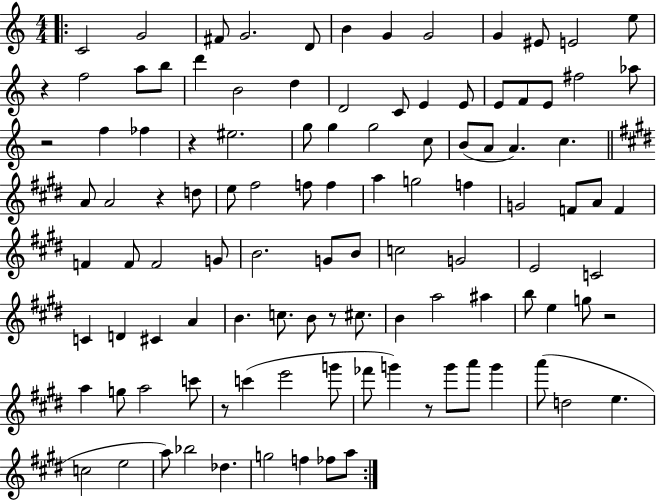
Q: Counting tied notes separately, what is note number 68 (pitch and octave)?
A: B4